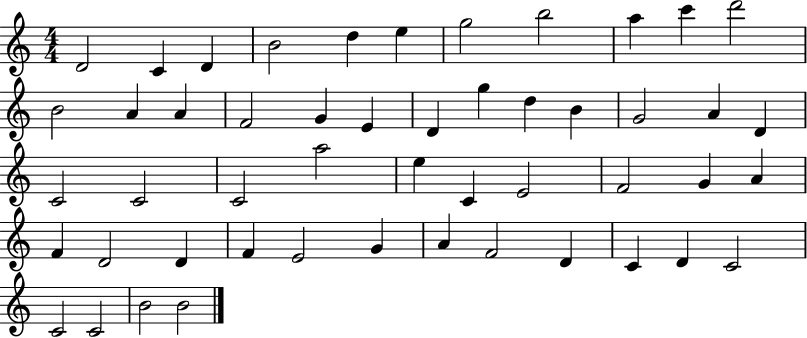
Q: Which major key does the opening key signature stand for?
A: C major